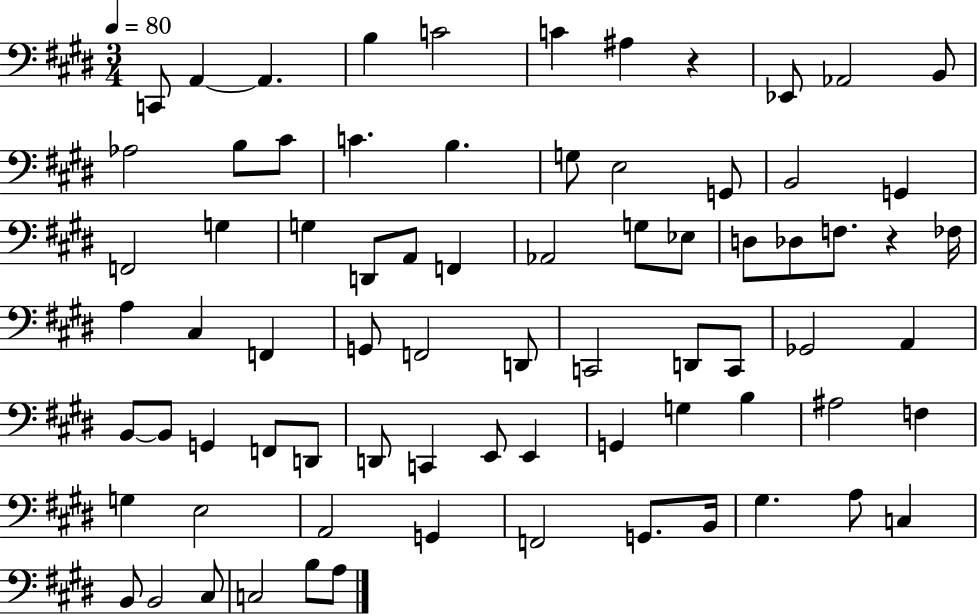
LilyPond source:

{
  \clef bass
  \numericTimeSignature
  \time 3/4
  \key e \major
  \tempo 4 = 80
  c,8 a,4~ a,4. | b4 c'2 | c'4 ais4 r4 | ees,8 aes,2 b,8 | \break aes2 b8 cis'8 | c'4. b4. | g8 e2 g,8 | b,2 g,4 | \break f,2 g4 | g4 d,8 a,8 f,4 | aes,2 g8 ees8 | d8 des8 f8. r4 fes16 | \break a4 cis4 f,4 | g,8 f,2 d,8 | c,2 d,8 c,8 | ges,2 a,4 | \break b,8~ b,8 g,4 f,8 d,8 | d,8 c,4 e,8 e,4 | g,4 g4 b4 | ais2 f4 | \break g4 e2 | a,2 g,4 | f,2 g,8. b,16 | gis4. a8 c4 | \break b,8 b,2 cis8 | c2 b8 a8 | \bar "|."
}